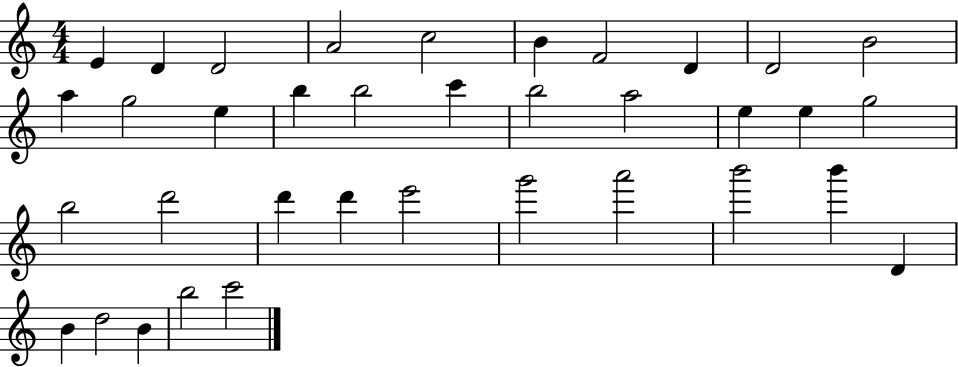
E4/q D4/q D4/h A4/h C5/h B4/q F4/h D4/q D4/h B4/h A5/q G5/h E5/q B5/q B5/h C6/q B5/h A5/h E5/q E5/q G5/h B5/h D6/h D6/q D6/q E6/h G6/h A6/h B6/h B6/q D4/q B4/q D5/h B4/q B5/h C6/h